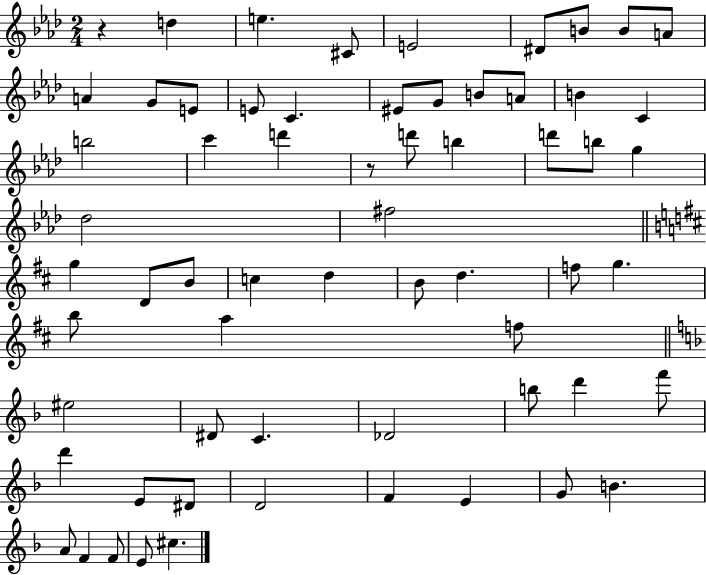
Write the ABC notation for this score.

X:1
T:
M:2/4
L:1/8
K:Ab
z2 =d2 | =e3 ^C | =E4 | ^D =B =B =A |
=A2 G =E | =E C3 | ^E G =B =A | =B2 C2 |
=b4 | c'2 =d'2 | z =d' =b2 | =d' =b g2 |
d4 | ^f4 ||
K:D
g2 D B | =c2 d2 | B d3 | =f g3 |
b a2 =f ||
K:F
^e4 | ^D C3 | _D4 | =b d'2 f' |
d'2 E ^D | D4 | F2 E2 | G =B3 |
A F2 F | E ^c3 |]